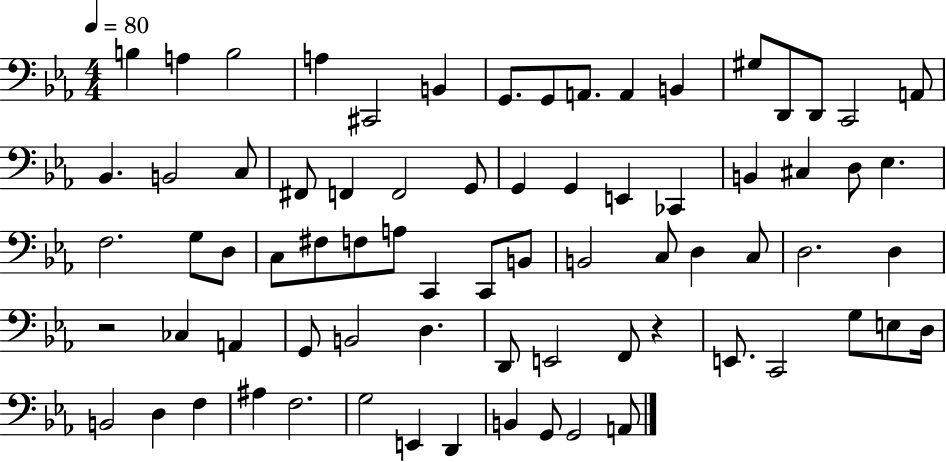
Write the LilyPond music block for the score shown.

{
  \clef bass
  \numericTimeSignature
  \time 4/4
  \key ees \major
  \tempo 4 = 80
  b4 a4 b2 | a4 cis,2 b,4 | g,8. g,8 a,8. a,4 b,4 | gis8 d,8 d,8 c,2 a,8 | \break bes,4. b,2 c8 | fis,8 f,4 f,2 g,8 | g,4 g,4 e,4 ces,4 | b,4 cis4 d8 ees4. | \break f2. g8 d8 | c8 fis8 f8 a8 c,4 c,8 b,8 | b,2 c8 d4 c8 | d2. d4 | \break r2 ces4 a,4 | g,8 b,2 d4. | d,8 e,2 f,8 r4 | e,8. c,2 g8 e8 d16 | \break b,2 d4 f4 | ais4 f2. | g2 e,4 d,4 | b,4 g,8 g,2 a,8 | \break \bar "|."
}